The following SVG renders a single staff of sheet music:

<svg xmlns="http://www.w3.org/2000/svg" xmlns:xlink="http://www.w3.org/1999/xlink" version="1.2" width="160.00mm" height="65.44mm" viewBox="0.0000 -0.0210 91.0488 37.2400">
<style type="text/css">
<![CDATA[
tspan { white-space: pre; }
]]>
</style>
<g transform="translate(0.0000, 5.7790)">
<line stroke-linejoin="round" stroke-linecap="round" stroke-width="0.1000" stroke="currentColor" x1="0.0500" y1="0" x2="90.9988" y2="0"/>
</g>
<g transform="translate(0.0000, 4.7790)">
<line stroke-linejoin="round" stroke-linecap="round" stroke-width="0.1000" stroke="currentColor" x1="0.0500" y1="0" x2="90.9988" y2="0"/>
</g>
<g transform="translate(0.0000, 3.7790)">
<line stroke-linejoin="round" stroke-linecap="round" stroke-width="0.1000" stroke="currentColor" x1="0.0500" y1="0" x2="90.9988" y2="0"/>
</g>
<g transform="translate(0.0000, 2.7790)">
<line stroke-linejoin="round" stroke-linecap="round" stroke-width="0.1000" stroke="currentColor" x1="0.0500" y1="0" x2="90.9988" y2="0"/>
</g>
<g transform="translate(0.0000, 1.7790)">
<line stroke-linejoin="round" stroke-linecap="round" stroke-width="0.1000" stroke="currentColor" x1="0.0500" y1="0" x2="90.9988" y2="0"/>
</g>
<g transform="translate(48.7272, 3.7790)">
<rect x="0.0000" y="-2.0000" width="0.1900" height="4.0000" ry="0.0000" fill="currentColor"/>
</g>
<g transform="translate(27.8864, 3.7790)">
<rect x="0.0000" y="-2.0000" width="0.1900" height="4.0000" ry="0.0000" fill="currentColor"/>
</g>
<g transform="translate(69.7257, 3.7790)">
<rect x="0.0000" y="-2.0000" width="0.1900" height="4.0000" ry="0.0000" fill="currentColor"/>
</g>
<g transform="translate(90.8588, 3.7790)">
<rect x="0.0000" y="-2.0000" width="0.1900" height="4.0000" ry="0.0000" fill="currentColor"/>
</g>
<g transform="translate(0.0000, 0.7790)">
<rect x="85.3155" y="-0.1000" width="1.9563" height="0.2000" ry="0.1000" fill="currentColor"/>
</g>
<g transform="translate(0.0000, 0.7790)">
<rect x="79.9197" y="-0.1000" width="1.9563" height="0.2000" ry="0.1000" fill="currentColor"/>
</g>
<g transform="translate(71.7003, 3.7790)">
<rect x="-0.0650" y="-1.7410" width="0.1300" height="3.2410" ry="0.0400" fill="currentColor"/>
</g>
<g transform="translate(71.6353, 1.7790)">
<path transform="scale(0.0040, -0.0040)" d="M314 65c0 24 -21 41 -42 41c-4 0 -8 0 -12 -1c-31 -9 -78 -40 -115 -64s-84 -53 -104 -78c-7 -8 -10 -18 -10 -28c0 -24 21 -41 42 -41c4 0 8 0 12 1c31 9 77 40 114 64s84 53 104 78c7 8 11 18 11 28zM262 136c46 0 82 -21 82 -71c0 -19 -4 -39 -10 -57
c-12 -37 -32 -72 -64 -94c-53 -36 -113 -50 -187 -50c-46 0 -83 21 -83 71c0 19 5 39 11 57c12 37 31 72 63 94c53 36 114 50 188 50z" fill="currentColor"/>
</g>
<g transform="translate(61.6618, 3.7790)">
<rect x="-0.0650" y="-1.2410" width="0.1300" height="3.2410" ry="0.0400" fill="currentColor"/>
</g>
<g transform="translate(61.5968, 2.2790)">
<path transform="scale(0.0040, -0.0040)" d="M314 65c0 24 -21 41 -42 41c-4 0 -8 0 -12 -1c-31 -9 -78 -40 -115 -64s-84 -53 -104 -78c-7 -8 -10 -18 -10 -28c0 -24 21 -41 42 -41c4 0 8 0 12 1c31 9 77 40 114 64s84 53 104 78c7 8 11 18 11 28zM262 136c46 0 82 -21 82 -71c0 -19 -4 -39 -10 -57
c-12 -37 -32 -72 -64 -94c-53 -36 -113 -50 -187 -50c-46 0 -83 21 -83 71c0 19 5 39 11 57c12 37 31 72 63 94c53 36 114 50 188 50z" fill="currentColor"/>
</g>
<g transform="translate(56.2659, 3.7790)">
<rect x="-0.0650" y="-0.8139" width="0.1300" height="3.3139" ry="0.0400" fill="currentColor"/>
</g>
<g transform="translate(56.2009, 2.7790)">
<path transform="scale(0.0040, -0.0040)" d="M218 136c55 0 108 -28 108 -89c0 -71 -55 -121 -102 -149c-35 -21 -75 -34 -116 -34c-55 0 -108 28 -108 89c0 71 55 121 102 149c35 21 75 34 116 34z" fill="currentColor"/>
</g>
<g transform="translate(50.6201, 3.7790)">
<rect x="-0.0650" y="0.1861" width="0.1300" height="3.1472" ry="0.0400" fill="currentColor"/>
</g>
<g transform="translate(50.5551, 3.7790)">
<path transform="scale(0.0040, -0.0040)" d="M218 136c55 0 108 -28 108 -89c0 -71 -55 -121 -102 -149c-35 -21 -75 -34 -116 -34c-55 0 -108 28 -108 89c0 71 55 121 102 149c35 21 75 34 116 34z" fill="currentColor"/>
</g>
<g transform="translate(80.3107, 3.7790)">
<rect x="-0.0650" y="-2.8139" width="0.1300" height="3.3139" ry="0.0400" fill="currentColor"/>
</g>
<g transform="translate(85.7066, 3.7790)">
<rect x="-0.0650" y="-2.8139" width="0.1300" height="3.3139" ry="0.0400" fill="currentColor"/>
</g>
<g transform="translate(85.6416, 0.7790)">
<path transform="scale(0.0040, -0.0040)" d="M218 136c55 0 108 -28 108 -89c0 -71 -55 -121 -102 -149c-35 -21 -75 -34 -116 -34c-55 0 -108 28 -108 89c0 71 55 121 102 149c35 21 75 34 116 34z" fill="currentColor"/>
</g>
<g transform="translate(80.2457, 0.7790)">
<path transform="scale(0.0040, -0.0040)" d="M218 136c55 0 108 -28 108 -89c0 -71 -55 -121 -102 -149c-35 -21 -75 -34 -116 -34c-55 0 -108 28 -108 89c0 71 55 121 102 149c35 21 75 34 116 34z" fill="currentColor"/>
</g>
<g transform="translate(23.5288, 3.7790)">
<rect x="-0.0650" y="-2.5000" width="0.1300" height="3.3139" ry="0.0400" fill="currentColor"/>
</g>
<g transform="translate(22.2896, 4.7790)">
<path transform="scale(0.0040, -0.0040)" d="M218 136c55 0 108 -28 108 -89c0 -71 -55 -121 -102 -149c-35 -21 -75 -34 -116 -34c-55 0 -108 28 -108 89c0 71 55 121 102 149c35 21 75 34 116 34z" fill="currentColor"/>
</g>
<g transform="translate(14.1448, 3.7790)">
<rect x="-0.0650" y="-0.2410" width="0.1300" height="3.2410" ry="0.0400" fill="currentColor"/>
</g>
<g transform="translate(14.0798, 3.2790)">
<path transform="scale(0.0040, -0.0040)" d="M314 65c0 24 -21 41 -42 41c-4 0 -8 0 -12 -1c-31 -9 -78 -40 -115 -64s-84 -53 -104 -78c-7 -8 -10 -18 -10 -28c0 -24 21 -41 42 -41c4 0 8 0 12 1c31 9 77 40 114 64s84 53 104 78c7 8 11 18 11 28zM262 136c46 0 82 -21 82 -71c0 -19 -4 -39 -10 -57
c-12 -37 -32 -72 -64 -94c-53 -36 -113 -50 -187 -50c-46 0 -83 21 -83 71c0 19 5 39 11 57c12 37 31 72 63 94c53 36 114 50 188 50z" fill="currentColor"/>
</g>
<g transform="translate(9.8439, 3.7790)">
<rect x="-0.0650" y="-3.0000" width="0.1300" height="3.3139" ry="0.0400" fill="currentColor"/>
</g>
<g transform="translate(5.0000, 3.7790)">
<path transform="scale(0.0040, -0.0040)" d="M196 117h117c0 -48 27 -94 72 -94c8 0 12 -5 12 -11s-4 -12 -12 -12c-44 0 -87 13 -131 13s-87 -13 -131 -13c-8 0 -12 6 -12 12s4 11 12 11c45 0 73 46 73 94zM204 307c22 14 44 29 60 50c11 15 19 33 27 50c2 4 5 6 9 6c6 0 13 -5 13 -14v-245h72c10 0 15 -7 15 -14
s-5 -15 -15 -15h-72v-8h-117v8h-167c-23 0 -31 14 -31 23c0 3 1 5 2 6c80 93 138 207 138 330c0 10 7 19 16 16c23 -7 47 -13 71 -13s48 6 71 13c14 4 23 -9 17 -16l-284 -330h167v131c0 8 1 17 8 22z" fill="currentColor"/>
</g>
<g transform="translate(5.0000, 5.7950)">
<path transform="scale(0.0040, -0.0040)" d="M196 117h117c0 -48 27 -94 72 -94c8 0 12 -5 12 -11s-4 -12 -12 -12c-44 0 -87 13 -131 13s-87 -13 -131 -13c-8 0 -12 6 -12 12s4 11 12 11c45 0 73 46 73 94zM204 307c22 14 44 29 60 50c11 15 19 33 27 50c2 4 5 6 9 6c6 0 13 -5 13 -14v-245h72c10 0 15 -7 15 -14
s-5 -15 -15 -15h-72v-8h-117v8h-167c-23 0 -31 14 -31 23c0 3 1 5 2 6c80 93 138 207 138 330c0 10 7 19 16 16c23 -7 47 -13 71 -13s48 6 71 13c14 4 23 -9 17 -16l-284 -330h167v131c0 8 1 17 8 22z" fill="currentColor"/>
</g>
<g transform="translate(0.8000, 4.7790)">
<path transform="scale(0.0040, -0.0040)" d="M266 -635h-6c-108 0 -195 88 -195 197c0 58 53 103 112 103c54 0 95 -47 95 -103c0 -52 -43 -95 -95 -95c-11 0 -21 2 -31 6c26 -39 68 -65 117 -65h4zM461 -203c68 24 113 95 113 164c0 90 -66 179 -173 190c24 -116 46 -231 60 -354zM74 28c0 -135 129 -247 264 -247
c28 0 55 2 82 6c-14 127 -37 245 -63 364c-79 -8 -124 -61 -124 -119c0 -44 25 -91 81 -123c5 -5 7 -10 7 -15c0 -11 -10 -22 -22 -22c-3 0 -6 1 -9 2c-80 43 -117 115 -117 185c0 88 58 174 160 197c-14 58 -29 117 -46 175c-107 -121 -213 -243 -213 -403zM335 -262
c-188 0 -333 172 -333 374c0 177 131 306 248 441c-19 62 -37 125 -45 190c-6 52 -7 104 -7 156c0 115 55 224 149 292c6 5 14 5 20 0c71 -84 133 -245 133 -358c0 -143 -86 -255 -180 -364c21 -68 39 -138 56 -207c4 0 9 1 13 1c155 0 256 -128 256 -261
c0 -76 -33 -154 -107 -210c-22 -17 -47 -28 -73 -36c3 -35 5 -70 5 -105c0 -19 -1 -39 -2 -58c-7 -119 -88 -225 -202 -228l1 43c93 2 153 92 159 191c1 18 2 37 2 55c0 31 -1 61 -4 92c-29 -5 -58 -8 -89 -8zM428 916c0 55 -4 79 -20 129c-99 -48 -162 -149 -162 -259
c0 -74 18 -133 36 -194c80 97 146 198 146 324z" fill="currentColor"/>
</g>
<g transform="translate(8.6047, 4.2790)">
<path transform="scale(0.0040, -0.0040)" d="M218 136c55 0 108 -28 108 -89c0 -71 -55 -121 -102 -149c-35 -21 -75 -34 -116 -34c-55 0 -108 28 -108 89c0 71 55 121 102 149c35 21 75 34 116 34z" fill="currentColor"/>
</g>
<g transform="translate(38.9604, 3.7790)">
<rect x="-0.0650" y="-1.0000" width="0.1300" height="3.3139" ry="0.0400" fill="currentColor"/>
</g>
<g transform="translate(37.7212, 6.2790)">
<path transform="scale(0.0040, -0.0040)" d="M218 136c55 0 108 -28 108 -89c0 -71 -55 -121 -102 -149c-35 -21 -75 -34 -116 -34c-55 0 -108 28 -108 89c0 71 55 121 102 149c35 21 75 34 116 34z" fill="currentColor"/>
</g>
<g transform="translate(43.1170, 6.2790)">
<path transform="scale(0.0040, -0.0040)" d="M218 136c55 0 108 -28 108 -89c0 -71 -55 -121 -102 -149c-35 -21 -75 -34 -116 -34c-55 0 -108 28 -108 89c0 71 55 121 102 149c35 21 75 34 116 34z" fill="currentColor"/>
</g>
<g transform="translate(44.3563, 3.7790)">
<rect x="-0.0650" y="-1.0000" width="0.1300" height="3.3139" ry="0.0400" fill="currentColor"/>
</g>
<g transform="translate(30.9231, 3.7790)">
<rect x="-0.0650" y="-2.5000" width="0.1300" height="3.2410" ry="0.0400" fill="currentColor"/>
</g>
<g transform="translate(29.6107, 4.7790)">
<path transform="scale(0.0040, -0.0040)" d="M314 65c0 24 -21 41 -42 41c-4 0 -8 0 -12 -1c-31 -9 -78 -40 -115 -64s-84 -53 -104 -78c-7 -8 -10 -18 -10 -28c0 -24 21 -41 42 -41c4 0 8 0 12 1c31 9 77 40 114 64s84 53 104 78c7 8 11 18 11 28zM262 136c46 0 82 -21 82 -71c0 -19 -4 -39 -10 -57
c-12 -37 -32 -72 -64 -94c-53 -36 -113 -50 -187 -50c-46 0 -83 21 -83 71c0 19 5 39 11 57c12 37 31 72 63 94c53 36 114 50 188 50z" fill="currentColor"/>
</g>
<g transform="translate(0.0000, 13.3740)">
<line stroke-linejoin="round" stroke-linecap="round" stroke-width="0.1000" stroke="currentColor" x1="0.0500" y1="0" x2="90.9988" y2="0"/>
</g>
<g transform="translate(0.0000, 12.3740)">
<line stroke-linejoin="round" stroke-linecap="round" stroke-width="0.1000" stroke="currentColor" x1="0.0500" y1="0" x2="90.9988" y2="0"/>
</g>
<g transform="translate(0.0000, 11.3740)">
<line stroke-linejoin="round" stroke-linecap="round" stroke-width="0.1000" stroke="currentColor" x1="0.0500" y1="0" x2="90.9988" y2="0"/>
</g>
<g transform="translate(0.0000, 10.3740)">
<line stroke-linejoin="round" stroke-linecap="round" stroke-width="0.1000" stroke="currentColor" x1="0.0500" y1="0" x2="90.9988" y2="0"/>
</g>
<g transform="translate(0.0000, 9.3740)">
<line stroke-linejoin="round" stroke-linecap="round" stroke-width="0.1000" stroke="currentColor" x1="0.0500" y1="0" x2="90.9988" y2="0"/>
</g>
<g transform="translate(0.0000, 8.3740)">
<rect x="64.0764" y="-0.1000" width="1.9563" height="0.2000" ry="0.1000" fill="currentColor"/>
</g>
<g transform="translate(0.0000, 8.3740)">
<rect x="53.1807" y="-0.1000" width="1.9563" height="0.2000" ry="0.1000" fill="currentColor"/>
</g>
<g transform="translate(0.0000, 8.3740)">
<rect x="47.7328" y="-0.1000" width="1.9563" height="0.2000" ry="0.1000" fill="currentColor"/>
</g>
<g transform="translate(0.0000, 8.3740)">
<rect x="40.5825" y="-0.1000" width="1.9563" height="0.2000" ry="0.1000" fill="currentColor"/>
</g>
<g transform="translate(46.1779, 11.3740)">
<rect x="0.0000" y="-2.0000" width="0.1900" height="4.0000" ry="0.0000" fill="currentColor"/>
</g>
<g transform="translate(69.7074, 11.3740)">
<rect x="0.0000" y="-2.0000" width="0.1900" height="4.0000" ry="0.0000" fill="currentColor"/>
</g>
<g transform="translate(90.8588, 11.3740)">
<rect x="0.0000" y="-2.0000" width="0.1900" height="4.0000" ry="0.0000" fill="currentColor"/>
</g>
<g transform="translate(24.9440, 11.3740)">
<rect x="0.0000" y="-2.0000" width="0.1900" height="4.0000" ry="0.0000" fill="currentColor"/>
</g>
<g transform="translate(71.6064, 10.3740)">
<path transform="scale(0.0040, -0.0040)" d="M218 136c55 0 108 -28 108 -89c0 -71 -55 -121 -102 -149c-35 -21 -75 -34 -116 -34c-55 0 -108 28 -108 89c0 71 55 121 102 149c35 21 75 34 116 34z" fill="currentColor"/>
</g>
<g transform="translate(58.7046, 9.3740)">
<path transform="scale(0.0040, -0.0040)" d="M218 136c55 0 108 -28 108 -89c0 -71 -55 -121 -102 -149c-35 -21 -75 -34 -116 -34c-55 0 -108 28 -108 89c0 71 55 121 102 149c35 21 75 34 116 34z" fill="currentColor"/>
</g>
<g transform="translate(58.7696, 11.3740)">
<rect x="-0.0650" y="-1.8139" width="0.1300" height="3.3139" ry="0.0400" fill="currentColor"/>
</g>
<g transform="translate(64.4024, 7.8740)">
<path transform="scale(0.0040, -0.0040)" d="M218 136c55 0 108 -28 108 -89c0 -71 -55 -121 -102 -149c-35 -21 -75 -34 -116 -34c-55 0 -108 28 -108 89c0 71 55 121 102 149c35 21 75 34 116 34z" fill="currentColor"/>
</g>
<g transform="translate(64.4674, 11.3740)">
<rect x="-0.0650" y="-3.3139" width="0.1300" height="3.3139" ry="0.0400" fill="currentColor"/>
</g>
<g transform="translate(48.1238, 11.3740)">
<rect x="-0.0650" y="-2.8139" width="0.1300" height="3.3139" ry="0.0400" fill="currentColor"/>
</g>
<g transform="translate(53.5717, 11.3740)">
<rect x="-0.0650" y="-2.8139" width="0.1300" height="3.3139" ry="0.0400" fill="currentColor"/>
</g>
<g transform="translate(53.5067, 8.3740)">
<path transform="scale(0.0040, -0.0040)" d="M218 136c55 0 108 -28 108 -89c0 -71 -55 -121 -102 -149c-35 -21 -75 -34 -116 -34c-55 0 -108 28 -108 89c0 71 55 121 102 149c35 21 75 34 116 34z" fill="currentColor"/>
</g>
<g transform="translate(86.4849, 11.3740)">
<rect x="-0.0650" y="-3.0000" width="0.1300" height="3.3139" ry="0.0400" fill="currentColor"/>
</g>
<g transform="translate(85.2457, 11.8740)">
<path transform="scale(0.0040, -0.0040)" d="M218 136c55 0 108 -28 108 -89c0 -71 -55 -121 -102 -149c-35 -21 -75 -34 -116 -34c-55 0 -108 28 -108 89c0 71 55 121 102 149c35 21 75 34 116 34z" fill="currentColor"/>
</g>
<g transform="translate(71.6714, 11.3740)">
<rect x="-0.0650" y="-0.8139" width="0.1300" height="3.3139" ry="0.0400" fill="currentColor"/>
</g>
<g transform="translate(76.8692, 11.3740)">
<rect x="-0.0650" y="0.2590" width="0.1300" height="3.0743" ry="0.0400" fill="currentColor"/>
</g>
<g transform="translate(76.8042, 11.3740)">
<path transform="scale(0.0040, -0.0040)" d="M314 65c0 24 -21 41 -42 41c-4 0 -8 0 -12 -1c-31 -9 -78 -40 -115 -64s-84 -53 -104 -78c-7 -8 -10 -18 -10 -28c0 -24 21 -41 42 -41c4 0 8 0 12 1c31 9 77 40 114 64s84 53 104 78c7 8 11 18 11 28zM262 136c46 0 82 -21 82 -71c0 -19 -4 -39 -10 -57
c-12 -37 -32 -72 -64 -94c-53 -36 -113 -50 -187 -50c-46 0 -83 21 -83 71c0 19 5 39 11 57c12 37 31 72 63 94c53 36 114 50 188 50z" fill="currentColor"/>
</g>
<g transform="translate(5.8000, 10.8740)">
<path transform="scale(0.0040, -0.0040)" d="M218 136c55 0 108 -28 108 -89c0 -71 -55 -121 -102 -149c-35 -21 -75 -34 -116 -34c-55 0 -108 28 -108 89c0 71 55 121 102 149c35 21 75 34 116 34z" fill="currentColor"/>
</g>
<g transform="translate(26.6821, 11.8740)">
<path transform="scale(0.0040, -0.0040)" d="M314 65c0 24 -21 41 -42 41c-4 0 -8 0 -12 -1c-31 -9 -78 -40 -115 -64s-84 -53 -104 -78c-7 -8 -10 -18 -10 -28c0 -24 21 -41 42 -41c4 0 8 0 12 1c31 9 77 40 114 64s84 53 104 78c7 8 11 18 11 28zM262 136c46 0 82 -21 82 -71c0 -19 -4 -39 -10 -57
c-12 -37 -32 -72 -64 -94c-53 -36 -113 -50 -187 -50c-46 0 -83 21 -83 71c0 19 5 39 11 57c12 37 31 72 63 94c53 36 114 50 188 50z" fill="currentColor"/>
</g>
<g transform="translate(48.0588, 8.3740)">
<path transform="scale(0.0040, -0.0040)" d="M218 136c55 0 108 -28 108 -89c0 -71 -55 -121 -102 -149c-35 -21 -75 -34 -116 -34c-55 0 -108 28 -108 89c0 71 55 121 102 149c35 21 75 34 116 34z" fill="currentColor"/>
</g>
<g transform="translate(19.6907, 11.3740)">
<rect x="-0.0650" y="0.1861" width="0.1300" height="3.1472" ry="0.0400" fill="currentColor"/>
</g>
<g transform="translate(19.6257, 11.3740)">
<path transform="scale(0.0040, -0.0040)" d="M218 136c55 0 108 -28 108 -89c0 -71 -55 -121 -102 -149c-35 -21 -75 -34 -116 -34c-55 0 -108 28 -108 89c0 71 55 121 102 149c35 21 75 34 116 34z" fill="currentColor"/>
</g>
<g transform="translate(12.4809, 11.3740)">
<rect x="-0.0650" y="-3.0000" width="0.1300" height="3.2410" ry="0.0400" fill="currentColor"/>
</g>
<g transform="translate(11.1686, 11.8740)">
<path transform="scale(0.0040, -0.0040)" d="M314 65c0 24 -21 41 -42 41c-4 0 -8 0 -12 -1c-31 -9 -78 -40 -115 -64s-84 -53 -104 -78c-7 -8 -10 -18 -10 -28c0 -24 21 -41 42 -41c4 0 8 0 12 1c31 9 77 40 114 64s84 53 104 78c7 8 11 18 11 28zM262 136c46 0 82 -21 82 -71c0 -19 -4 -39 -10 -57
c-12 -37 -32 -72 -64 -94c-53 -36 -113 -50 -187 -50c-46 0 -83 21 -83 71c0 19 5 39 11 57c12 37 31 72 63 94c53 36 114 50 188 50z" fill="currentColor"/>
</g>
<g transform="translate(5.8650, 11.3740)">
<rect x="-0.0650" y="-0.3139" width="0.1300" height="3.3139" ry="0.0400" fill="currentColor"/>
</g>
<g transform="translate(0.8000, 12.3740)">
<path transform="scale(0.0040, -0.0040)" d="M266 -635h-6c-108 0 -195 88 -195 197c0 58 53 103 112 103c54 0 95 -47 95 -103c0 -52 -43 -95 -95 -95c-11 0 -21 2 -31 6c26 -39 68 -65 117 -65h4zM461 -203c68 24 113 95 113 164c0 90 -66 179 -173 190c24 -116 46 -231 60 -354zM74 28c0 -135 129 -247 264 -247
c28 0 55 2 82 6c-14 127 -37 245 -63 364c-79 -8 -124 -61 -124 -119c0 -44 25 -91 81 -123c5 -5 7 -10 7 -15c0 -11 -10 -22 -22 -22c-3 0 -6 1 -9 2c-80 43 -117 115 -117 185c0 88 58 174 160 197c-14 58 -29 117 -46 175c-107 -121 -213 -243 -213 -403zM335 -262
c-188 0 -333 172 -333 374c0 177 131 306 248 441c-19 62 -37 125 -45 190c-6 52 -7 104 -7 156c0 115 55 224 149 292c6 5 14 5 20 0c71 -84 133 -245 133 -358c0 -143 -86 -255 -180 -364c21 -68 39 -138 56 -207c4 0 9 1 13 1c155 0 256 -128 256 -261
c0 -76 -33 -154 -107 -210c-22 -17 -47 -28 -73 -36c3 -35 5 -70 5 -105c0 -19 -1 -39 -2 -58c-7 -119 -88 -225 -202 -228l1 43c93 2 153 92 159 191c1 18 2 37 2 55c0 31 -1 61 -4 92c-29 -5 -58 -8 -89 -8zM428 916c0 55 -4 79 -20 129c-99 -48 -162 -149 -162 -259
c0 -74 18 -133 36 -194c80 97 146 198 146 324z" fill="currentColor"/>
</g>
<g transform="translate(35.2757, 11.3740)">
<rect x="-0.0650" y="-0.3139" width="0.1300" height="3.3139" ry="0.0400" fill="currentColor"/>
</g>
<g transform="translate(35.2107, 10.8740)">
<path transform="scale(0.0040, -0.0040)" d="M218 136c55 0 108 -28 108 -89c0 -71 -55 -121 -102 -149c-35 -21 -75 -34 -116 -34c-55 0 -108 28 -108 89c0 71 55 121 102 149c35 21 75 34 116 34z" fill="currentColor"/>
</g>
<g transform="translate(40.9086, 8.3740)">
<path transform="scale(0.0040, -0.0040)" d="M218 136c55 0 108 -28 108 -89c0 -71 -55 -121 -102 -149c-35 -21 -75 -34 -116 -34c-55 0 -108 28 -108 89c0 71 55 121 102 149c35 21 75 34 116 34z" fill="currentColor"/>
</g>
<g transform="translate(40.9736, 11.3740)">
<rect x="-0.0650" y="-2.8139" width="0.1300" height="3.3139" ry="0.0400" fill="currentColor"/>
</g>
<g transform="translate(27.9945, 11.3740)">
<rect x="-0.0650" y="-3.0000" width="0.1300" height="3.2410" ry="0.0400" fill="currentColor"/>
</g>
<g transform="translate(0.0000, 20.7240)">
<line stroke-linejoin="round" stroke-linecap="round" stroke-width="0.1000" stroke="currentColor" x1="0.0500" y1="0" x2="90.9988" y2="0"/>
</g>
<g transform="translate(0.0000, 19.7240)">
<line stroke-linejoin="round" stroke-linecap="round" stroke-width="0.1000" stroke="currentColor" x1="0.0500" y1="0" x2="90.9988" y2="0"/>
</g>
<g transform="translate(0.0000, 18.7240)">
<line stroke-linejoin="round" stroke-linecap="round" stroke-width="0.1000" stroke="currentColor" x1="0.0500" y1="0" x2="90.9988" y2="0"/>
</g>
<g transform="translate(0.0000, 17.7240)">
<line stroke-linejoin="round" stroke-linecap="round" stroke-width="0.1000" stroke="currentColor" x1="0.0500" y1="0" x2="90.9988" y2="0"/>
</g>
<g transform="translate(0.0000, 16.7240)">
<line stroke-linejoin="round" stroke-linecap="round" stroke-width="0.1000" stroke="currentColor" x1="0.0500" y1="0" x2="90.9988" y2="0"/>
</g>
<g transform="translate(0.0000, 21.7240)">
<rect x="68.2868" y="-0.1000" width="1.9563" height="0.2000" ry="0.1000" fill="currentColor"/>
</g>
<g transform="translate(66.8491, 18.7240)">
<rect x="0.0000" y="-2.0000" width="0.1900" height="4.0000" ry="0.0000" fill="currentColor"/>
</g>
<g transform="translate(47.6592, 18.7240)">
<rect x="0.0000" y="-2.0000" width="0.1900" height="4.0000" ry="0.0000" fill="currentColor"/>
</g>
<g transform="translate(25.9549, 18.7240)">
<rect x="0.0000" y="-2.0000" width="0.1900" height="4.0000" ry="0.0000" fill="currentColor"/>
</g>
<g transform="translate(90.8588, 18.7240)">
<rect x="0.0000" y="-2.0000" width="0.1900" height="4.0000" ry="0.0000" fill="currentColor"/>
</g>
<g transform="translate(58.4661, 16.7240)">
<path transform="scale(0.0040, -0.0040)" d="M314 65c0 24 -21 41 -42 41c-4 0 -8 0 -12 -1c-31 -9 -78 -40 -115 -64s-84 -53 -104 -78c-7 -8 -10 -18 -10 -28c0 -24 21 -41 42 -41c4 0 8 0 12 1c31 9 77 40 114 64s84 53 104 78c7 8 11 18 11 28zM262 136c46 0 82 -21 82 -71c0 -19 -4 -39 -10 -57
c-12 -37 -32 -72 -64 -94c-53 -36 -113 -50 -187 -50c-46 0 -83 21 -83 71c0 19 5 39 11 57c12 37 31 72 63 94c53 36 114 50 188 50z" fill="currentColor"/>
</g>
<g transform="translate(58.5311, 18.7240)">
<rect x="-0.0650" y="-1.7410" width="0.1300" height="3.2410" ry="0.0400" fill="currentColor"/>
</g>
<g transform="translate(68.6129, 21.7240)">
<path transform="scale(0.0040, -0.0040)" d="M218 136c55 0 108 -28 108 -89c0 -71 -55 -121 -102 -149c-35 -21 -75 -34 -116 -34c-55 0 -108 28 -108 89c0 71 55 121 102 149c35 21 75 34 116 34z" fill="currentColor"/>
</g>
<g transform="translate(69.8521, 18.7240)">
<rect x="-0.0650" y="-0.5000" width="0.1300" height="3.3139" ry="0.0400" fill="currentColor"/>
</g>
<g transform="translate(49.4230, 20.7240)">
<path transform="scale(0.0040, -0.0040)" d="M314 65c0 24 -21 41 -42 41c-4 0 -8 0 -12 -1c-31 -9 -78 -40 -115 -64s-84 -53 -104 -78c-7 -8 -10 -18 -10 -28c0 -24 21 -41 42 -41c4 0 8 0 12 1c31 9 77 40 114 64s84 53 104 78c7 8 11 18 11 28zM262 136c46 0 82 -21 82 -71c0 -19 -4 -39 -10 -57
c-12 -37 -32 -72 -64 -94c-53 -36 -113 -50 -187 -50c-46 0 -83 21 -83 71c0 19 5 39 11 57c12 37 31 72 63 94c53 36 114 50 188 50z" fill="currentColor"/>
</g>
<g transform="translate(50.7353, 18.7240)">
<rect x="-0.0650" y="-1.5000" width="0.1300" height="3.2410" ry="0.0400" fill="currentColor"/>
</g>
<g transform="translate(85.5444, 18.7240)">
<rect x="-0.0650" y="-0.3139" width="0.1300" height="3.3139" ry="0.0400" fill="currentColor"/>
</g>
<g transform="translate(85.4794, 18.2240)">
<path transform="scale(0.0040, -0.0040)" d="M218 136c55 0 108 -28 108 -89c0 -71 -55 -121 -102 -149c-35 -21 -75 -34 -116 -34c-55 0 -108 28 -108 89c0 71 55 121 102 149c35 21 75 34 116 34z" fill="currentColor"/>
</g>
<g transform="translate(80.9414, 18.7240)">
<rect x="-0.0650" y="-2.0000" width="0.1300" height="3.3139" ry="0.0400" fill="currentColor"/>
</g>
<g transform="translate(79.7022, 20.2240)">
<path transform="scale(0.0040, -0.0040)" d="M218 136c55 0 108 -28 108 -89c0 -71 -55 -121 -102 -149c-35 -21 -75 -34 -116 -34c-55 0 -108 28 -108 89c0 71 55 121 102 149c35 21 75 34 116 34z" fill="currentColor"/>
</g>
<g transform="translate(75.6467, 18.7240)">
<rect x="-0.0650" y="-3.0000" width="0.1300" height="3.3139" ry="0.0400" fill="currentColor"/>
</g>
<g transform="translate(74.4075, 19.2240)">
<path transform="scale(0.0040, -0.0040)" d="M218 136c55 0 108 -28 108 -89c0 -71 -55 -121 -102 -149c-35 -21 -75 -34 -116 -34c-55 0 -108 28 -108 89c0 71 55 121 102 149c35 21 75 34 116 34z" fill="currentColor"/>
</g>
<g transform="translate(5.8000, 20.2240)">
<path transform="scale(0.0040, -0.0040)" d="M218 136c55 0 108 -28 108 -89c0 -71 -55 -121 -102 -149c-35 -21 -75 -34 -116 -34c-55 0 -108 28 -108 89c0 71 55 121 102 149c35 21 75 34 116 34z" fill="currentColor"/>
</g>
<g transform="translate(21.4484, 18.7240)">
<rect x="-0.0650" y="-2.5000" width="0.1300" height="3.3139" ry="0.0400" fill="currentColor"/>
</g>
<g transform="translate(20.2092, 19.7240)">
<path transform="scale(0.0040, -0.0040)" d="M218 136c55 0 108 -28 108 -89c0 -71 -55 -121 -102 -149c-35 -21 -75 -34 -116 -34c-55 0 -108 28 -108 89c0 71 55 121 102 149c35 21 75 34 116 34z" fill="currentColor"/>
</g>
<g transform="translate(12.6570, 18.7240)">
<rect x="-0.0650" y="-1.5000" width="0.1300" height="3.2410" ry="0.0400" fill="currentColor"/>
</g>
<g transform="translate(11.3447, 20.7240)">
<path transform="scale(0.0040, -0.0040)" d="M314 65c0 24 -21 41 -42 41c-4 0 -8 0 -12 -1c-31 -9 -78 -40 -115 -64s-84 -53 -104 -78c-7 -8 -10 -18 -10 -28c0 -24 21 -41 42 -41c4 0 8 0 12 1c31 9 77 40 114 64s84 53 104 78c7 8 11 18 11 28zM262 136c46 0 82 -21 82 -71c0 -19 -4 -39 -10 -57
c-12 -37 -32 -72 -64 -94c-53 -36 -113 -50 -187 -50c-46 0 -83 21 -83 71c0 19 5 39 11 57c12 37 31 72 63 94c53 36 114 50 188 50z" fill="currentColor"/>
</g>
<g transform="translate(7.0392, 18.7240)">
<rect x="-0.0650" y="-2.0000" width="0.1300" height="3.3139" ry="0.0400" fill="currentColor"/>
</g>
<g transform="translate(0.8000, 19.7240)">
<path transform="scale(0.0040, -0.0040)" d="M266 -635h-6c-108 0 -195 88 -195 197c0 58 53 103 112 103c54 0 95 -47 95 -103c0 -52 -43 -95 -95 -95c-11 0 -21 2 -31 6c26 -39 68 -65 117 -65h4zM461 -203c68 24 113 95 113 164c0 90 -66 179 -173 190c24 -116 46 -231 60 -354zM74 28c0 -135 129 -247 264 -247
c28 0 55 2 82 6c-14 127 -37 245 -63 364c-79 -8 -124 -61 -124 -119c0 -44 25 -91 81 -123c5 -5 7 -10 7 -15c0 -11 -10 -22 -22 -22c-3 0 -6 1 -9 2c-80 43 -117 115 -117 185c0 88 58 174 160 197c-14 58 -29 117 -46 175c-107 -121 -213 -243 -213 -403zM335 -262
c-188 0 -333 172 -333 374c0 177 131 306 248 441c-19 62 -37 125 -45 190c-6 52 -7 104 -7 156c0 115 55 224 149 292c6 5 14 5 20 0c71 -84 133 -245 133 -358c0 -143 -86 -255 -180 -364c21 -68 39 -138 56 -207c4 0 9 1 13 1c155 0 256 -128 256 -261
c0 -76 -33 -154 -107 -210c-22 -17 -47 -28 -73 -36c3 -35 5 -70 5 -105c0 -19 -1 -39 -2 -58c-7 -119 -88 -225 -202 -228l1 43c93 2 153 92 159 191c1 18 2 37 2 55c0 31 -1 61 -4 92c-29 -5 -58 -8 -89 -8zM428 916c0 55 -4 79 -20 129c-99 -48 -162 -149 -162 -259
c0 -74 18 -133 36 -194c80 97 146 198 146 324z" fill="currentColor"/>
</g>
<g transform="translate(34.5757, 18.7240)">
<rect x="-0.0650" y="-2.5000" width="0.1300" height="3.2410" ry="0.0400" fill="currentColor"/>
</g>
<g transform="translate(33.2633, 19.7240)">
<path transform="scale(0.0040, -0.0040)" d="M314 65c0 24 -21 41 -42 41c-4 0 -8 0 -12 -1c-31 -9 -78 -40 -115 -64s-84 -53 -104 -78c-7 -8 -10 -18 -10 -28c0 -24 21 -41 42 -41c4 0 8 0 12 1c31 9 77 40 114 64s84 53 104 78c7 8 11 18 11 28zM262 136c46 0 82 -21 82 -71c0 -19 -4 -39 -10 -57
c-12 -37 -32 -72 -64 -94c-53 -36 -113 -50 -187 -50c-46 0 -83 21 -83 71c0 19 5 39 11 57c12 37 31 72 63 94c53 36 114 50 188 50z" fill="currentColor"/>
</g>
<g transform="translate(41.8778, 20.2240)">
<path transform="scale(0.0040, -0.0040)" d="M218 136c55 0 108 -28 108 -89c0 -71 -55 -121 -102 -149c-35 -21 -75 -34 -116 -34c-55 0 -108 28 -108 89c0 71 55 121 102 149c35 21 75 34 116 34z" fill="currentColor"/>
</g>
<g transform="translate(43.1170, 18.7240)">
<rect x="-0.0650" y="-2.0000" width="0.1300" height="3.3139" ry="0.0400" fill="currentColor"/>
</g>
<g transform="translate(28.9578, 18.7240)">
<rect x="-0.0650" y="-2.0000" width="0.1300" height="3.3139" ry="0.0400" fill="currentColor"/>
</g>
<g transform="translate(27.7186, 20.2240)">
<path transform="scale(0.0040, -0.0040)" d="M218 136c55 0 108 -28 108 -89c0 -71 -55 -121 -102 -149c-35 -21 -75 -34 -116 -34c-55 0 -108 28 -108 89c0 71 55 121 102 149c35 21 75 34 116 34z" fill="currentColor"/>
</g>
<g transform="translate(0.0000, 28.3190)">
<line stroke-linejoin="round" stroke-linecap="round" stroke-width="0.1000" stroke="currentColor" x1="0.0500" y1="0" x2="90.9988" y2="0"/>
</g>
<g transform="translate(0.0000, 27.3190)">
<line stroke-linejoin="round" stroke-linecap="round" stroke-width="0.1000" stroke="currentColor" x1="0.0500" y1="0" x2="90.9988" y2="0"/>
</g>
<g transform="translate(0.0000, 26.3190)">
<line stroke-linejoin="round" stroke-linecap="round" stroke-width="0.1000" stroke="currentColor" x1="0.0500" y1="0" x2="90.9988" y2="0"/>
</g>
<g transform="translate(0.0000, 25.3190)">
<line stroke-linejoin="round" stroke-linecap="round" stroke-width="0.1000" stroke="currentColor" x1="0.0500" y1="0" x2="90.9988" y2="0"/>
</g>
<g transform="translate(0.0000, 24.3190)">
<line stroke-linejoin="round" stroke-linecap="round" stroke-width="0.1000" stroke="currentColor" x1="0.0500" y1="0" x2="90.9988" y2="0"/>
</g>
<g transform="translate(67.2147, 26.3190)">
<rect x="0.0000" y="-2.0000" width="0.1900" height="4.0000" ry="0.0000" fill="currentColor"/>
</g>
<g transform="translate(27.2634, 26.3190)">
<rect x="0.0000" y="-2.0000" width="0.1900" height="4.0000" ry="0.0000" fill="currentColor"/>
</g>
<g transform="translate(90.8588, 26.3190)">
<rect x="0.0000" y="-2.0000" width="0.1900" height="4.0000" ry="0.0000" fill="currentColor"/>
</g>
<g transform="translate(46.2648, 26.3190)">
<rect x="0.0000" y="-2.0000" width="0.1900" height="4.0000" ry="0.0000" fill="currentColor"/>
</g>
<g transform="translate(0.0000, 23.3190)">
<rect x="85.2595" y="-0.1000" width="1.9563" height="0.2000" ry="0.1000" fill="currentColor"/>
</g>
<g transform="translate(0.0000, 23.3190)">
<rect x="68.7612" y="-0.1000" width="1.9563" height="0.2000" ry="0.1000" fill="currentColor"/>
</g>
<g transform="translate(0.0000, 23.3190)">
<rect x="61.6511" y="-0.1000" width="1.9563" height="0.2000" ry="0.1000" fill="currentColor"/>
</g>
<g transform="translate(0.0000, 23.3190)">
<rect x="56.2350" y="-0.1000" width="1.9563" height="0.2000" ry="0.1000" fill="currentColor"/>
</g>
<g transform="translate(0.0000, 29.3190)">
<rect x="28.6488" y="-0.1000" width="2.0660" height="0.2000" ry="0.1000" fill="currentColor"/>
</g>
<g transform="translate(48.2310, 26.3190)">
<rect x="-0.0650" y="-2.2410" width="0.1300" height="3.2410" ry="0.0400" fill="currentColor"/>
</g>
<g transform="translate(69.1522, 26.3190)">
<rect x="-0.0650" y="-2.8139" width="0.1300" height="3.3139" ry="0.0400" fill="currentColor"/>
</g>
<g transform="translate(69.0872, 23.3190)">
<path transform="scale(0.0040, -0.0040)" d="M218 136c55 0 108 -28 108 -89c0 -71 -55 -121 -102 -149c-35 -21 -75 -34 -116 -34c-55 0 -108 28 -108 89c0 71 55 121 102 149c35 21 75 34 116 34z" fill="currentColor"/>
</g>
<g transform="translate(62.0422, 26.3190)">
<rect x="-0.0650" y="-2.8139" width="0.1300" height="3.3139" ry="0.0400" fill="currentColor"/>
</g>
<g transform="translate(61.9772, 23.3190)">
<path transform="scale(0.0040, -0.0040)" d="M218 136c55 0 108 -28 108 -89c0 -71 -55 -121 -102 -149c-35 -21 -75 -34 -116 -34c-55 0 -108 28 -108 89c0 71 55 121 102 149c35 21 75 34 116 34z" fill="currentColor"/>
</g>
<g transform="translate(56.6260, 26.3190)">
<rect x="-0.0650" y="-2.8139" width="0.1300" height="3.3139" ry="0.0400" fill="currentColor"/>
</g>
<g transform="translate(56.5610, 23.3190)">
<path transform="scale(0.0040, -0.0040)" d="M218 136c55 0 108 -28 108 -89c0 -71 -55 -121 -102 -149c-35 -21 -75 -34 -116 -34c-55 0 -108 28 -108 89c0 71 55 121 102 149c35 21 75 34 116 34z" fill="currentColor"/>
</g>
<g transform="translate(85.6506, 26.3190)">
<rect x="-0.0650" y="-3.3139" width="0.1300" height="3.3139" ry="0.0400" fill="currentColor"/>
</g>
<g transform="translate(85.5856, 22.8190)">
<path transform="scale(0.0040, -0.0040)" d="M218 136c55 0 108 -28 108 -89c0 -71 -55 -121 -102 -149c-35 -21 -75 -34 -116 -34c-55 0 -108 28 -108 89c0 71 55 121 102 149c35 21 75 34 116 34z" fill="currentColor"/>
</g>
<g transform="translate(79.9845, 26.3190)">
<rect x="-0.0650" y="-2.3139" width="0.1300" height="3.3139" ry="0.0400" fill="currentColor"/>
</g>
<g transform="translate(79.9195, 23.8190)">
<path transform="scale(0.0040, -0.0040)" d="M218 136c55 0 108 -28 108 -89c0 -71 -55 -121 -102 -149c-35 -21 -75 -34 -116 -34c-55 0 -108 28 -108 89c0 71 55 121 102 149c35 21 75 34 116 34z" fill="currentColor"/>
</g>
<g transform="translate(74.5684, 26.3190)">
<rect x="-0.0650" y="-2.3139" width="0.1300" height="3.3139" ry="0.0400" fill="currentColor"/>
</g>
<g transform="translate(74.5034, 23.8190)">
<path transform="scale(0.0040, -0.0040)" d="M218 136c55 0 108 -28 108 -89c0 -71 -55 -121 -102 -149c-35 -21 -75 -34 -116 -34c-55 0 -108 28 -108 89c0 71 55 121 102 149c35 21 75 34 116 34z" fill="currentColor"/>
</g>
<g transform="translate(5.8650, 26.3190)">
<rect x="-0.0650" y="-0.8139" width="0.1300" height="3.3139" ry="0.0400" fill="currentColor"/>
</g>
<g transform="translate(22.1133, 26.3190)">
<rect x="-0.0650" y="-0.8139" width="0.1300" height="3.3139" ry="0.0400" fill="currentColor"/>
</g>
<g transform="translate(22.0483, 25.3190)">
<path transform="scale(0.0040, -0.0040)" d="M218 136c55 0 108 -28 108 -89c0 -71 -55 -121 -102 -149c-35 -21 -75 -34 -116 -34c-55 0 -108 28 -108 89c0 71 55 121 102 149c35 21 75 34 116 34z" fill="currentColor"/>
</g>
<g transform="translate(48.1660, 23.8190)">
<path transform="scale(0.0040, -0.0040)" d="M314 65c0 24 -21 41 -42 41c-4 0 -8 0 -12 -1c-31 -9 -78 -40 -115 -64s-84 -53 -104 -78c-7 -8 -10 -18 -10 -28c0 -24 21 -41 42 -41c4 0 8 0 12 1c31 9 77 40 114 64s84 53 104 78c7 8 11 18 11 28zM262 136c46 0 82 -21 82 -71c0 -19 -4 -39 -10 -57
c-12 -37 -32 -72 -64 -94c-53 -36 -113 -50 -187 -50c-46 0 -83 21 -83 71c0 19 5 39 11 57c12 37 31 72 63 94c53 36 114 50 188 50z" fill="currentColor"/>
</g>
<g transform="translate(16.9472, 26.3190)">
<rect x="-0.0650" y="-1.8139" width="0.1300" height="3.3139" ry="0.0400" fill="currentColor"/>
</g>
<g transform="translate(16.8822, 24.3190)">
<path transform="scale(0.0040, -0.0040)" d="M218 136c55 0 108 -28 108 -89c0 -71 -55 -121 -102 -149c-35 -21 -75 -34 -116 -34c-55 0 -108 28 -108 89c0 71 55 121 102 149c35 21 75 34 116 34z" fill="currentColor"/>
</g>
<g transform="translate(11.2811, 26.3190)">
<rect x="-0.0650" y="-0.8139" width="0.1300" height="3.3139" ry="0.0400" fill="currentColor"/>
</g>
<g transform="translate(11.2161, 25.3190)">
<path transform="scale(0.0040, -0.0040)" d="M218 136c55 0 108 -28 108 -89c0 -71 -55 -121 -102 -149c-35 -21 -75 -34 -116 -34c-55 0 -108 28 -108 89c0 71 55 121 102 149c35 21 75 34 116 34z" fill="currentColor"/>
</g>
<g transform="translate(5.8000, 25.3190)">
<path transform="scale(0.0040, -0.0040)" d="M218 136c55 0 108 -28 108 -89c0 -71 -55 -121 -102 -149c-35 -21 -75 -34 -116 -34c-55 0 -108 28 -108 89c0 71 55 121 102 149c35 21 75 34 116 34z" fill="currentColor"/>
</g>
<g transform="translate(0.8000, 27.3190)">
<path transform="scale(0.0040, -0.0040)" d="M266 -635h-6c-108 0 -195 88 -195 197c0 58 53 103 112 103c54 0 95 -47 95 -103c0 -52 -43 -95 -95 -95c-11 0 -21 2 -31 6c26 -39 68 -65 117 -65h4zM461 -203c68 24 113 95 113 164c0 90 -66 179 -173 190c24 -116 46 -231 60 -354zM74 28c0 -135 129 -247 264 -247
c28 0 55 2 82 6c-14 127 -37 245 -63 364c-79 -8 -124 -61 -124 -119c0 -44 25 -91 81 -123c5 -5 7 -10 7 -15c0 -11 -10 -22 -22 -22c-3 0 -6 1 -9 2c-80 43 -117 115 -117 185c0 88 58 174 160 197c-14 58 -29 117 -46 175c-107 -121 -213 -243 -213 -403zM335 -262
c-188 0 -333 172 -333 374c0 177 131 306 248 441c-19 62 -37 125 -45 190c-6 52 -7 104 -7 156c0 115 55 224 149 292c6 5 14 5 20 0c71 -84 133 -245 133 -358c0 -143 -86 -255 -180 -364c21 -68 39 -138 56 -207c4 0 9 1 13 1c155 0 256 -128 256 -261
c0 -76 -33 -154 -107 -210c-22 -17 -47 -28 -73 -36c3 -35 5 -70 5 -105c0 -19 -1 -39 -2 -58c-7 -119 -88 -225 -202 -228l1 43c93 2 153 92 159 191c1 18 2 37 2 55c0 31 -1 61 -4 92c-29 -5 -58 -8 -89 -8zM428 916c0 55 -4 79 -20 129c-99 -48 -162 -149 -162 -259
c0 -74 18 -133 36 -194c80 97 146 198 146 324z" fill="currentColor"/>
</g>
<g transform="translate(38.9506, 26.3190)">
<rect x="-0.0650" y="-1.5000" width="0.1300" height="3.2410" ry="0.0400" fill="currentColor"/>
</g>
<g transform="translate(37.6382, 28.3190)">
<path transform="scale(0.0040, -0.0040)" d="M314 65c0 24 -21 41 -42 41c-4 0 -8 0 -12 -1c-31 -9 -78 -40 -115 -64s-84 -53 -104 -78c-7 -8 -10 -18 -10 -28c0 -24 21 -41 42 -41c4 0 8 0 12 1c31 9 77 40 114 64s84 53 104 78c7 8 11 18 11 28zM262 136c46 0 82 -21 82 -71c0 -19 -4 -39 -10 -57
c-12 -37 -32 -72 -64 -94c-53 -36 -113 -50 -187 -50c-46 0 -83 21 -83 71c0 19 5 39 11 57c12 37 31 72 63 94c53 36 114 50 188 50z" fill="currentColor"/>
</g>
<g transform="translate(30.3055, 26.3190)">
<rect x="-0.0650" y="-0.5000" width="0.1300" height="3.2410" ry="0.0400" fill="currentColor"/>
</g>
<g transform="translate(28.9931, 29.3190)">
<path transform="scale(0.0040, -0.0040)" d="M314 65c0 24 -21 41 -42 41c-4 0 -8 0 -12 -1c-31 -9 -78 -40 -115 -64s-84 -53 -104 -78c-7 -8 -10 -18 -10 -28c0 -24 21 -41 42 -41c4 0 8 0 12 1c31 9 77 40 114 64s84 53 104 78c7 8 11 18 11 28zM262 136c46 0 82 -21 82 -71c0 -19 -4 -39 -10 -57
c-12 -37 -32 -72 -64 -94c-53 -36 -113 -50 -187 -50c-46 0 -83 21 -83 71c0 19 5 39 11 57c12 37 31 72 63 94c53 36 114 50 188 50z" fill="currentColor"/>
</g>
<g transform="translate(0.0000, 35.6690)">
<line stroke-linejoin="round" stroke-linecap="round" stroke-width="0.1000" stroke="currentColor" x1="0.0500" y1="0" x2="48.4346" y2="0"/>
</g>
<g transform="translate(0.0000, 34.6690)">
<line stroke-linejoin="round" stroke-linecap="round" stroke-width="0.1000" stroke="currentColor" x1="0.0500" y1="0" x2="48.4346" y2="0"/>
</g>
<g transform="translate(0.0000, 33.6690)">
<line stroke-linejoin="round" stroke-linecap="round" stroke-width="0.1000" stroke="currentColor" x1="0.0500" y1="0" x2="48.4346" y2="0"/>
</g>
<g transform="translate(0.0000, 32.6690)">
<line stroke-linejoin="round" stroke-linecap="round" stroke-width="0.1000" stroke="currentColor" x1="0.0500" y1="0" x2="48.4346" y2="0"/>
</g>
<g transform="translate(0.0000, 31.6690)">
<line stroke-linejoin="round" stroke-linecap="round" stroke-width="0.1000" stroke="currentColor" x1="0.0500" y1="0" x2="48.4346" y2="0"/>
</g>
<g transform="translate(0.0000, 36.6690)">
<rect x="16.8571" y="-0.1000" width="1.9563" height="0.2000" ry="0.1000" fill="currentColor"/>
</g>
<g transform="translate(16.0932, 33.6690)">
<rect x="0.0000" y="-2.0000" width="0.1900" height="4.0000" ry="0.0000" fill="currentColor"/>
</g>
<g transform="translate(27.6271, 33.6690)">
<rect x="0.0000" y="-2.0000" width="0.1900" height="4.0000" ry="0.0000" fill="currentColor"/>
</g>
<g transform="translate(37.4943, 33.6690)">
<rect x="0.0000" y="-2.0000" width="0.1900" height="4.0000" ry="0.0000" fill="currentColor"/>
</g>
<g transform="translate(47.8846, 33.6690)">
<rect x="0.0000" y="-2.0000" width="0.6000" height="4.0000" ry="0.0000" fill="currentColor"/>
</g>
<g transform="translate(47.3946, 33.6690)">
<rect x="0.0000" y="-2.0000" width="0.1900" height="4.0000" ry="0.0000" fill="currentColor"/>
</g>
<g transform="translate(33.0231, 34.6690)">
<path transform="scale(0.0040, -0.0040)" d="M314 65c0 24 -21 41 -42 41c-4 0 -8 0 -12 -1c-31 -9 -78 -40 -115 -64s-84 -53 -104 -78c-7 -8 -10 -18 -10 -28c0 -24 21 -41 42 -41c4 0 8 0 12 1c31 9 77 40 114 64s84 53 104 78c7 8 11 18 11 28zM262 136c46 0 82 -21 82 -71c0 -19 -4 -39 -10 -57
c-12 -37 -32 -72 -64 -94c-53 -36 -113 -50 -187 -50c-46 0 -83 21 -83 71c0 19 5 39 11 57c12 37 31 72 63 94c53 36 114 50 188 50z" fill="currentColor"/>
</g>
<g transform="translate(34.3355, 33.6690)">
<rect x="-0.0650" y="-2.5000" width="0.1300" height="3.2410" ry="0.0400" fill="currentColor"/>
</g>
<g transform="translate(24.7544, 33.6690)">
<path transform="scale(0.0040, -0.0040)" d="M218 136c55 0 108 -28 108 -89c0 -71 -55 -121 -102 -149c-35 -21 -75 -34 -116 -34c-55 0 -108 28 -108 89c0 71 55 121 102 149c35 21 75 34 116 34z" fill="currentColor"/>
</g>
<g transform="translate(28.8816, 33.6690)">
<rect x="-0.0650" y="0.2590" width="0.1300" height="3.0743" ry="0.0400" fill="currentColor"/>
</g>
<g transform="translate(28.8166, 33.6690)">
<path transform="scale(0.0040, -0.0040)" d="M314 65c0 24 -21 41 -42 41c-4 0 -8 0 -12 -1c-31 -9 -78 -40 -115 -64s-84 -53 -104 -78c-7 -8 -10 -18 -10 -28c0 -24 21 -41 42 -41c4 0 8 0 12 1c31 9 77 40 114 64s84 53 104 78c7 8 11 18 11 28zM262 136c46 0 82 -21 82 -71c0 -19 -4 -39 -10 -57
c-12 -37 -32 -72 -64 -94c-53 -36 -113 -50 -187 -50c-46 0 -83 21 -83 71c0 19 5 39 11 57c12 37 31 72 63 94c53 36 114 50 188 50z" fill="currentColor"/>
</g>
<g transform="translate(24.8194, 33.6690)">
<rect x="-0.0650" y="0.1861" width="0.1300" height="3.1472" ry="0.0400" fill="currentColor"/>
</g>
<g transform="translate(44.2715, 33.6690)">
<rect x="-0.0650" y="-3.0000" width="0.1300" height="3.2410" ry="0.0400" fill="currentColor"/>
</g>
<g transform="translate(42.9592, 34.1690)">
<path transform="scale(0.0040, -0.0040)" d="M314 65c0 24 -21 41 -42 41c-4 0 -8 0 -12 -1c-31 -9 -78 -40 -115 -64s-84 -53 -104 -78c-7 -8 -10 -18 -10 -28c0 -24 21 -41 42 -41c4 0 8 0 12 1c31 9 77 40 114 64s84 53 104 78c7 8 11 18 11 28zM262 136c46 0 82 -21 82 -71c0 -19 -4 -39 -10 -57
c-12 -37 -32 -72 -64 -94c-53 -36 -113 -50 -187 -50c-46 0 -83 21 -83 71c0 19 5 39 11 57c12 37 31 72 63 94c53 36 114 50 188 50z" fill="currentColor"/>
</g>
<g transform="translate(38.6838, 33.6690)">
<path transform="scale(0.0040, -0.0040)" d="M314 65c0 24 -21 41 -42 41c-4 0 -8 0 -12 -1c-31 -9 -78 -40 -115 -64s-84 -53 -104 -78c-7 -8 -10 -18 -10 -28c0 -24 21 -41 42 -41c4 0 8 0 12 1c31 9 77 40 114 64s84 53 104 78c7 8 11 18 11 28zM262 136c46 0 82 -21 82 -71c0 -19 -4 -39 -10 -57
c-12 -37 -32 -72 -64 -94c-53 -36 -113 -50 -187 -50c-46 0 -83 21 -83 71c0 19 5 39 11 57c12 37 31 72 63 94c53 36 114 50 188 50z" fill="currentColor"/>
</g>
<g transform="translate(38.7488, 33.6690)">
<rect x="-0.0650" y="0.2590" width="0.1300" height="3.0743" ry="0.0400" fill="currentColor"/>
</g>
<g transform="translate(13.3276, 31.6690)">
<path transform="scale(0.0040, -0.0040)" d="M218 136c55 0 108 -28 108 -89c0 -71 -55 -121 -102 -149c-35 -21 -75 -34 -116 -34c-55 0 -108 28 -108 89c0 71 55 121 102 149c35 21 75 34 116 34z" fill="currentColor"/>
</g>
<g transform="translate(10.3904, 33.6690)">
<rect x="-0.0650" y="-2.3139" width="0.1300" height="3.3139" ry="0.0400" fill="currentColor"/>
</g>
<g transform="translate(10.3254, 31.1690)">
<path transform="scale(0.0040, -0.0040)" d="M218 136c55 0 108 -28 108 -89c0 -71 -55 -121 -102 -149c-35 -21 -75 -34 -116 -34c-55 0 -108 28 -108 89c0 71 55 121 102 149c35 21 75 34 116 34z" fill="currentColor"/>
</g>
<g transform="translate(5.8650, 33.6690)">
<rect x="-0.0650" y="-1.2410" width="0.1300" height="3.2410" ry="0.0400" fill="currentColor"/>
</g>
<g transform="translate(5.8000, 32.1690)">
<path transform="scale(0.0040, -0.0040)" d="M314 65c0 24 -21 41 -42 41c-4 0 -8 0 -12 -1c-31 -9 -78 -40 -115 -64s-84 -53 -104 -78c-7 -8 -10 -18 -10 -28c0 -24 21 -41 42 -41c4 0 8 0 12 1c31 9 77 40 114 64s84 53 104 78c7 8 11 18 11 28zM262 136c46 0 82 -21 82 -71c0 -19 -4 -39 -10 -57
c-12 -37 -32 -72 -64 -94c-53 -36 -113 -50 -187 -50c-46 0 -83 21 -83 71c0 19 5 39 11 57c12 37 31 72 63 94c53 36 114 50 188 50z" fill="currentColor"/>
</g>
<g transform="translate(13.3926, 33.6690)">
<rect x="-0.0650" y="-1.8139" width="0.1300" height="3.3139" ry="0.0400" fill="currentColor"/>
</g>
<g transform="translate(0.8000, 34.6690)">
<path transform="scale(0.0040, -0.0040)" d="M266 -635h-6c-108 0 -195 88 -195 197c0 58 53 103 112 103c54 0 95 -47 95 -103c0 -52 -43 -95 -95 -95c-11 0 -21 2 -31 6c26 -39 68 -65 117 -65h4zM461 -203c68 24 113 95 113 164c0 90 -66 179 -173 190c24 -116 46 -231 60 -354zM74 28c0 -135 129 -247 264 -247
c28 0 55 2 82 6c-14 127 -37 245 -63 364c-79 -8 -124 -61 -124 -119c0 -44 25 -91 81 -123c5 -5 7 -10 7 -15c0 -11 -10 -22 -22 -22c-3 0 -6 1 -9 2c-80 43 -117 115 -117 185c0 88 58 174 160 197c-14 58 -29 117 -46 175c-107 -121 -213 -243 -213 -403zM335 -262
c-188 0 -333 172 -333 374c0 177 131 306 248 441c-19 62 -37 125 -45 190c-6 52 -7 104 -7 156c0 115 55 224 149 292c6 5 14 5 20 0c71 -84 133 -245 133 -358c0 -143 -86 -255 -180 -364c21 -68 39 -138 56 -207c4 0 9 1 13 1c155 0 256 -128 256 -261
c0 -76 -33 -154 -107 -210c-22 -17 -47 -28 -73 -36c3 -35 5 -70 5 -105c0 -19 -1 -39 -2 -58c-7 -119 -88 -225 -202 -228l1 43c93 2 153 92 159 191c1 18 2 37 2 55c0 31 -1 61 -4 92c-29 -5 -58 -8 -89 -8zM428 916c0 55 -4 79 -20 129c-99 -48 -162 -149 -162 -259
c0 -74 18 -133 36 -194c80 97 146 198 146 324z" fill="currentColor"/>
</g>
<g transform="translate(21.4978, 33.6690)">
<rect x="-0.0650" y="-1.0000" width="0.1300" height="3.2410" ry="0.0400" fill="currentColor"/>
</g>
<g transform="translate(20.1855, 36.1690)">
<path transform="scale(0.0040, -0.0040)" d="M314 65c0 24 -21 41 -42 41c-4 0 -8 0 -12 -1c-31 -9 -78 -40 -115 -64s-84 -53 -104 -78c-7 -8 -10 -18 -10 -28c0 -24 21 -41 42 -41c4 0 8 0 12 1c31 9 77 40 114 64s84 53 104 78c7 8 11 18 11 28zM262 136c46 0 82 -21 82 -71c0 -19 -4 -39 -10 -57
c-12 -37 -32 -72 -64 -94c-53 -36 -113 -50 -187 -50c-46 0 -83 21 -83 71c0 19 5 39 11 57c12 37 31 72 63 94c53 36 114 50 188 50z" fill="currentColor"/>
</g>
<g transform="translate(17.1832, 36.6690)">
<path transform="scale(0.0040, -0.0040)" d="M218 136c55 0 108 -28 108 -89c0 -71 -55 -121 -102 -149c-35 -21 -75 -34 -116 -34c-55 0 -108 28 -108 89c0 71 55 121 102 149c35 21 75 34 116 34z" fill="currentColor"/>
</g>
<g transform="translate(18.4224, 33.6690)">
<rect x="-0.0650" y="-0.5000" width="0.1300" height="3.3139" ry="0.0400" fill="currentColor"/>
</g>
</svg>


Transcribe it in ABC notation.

X:1
T:
M:4/4
L:1/8
K:C
A2 c4 G2 | G4 D2 D2 | B2 d2 e4 | f4 a2 a2 |
c2 A4 B2 | A4 c2 a2 | a2 a2 f2 b2 | d2 B4 A2 |
F2 E4 G2 | F2 G4 F2 | E4 f4 | C2 A2 F2 c2 |
d2 d2 f2 d2 | C4 E4 | g4 a2 a2 | a2 g2 g2 b2 |
e4 g2 f2 | C2 D4 B2 | B4 G4 | B4 A4 |]